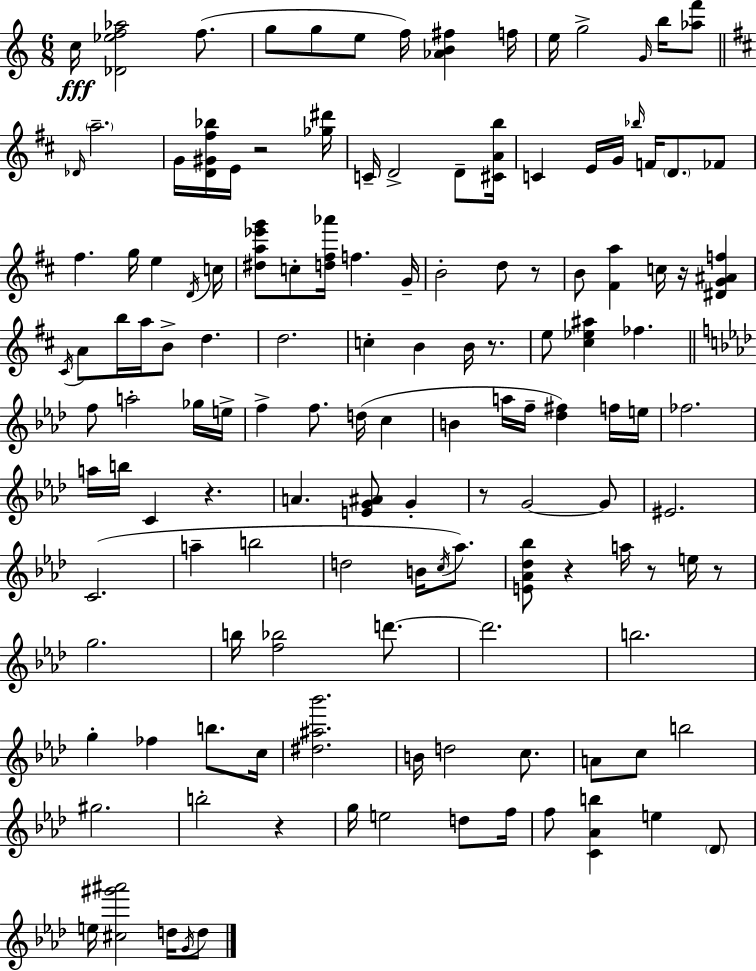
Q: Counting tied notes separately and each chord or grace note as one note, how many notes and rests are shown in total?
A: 136